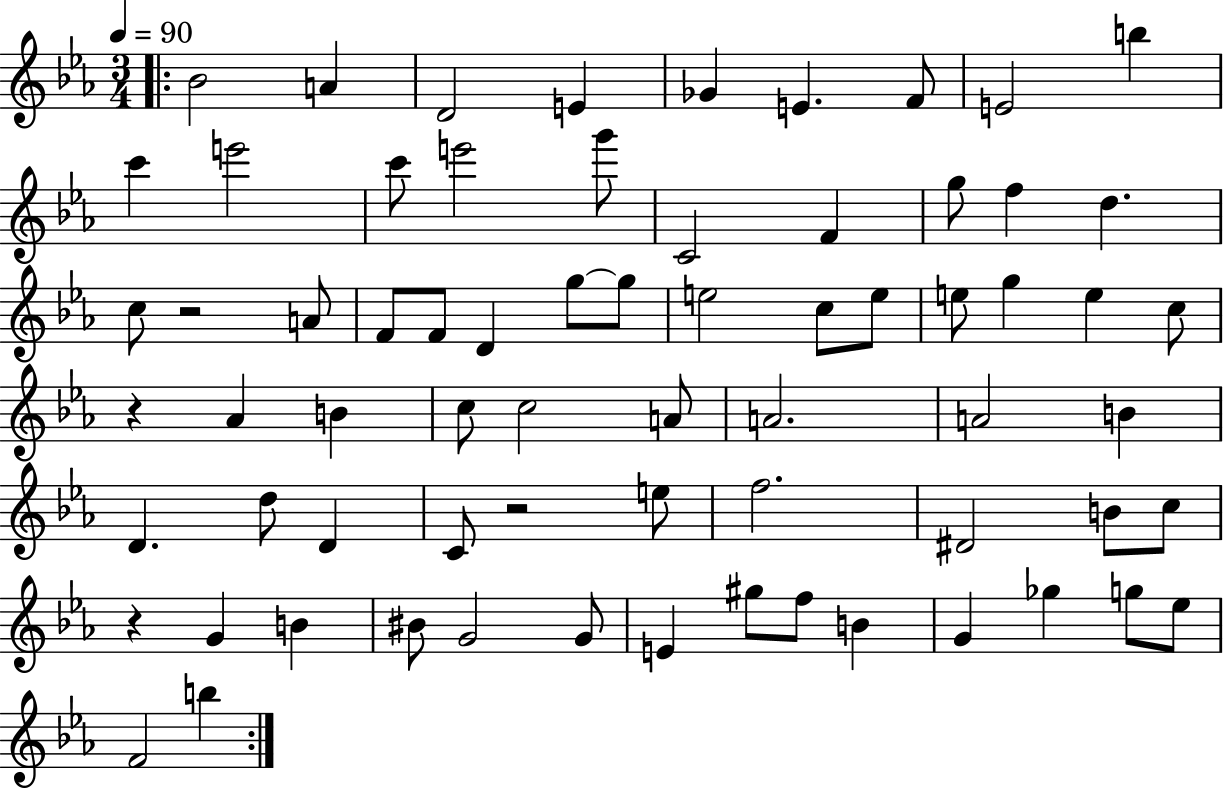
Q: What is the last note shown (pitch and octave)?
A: B5